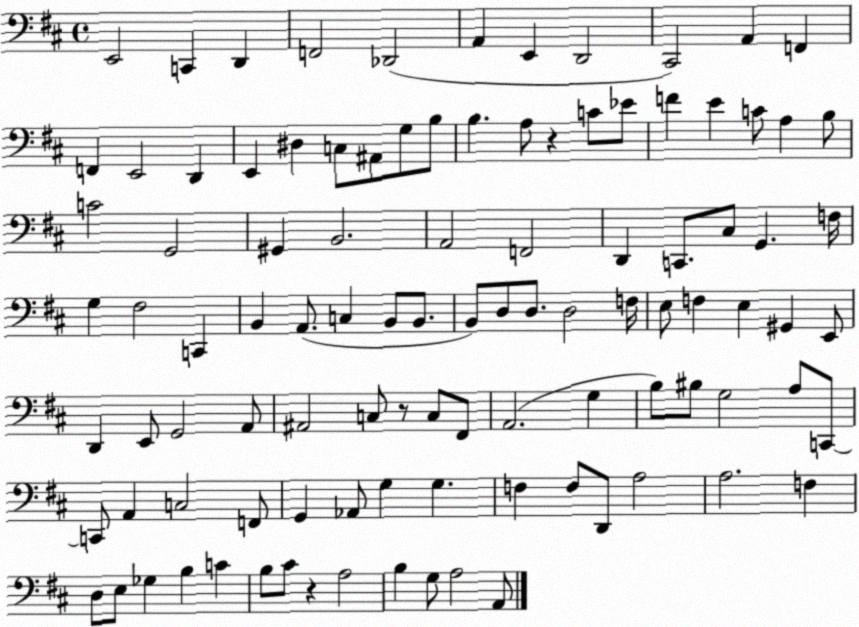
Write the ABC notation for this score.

X:1
T:
M:C
L:1/8
K:D clef=bass
E,,4 =C,,2 D,,2 | =F,,4 (_D,,4 | A,,2 E,,2 D,,4 | C,,4) A,,2 =F,,2 |
=F,,2 E,,4 D,,2 | E,,2 ^D,2 =C, ^A,, G, B, | B,3 A, z2 =C _E | =F2 E2 =C A,2 B, |
=C4 G,,4 | ^G,,2 B,,6 | A,,4 =F,,4 | D,,2 =C,,3/2 ^C, G,,3 =F,/2 |
G,2 F,4 =C,,2 | B,,2 (A,,3/2 =C,2 B,, B,,3/2 | B,,) D, D,3/2 D,4 =F,/2 | E, =F,2 E,2 ^G,,2 E,, |
D,,2 E,, G,,4 A,, | ^A,,4 =C, z =C, F,, | (A,,6 G,2 | B,) ^B, G,4 A, =C,,- |
=C,, A,,2 =C,4 =F,, | G,,2 _A,, G,2 G,3 | =F,2 =F, D,, A,4 | A,6 =F,2 |
D, E, _G,2 B,2 =C2 | B, C z2 A,4 | B,2 G, A,4 A,, |]